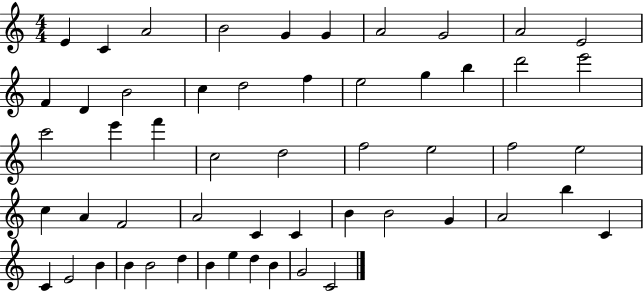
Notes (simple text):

E4/q C4/q A4/h B4/h G4/q G4/q A4/h G4/h A4/h E4/h F4/q D4/q B4/h C5/q D5/h F5/q E5/h G5/q B5/q D6/h E6/h C6/h E6/q F6/q C5/h D5/h F5/h E5/h F5/h E5/h C5/q A4/q F4/h A4/h C4/q C4/q B4/q B4/h G4/q A4/h B5/q C4/q C4/q E4/h B4/q B4/q B4/h D5/q B4/q E5/q D5/q B4/q G4/h C4/h